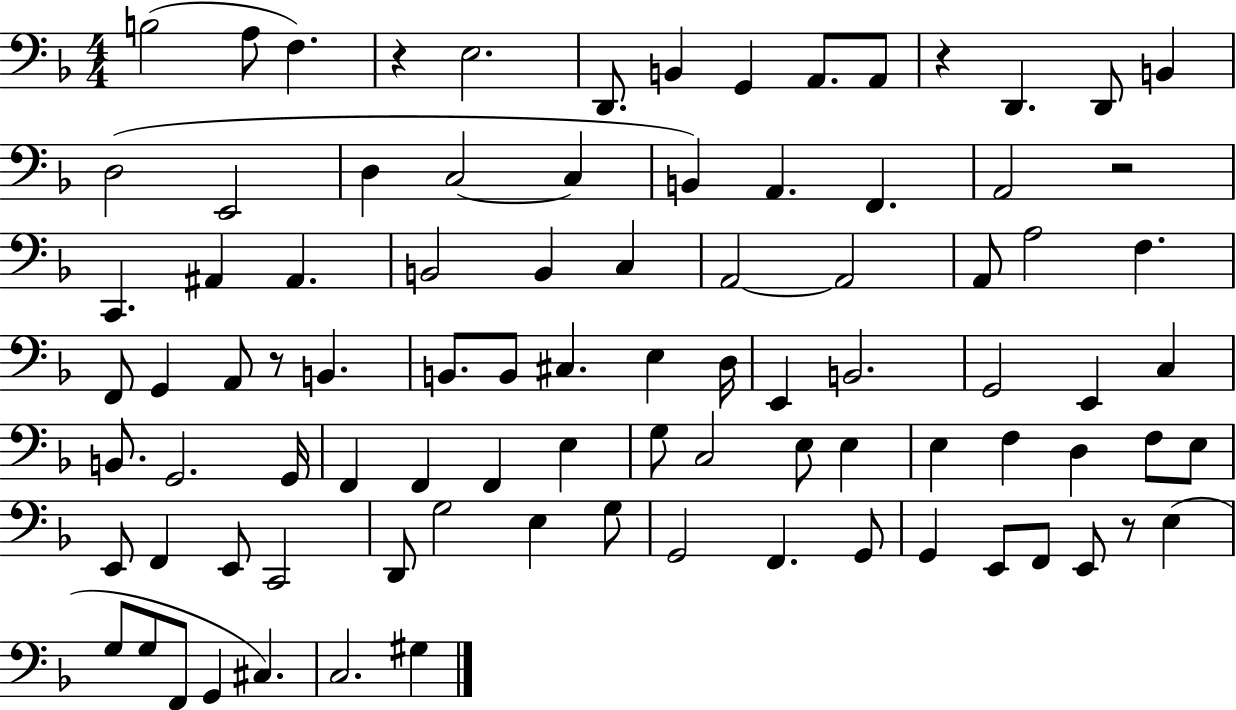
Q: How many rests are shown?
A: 5